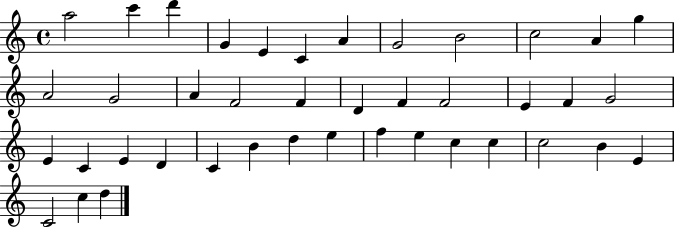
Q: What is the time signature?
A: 4/4